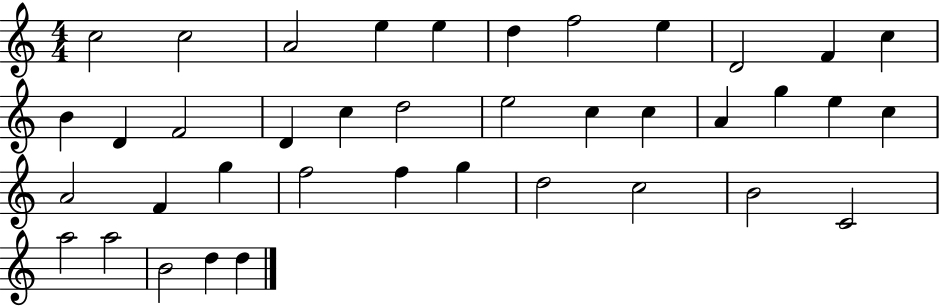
C5/h C5/h A4/h E5/q E5/q D5/q F5/h E5/q D4/h F4/q C5/q B4/q D4/q F4/h D4/q C5/q D5/h E5/h C5/q C5/q A4/q G5/q E5/q C5/q A4/h F4/q G5/q F5/h F5/q G5/q D5/h C5/h B4/h C4/h A5/h A5/h B4/h D5/q D5/q